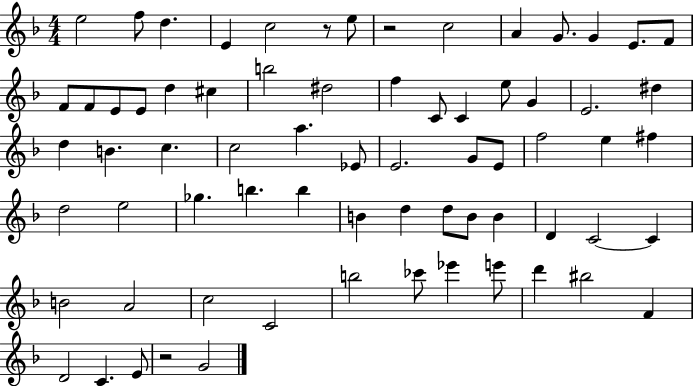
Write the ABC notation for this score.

X:1
T:
M:4/4
L:1/8
K:F
e4 f d3 | E2 c4 z e | z4 c4 | A2 G3/2 G2 E3/2 F |
F F E E d2 ^c2 | =b4 ^d4 | f2 C C2 e G2 | E6 ^d2 |
d2 =B3 c3 | c4 a3 _E | E6 G E | f4 e2 ^f2 |
d4 e4 | _g3 =b3 =b2 | =B2 d2 d =B =B2 | D2 C4- C2 |
=B4 A4 | c4 C4 | =b4 _c' _e'2 =e' | d'2 ^b4 F2 |
D4 C3 E | z4 G4 |]